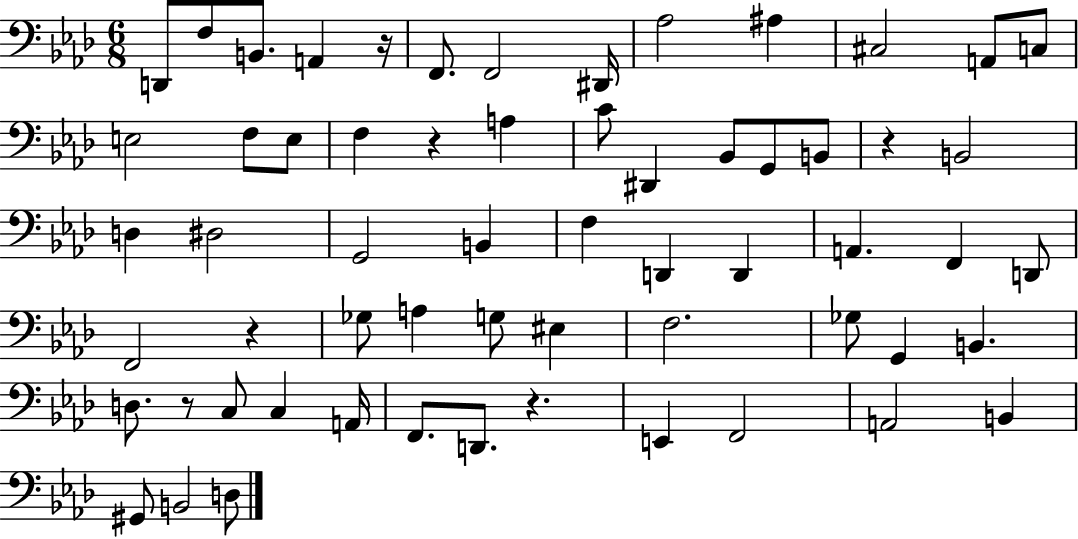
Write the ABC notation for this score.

X:1
T:
M:6/8
L:1/8
K:Ab clef=bass
=D,, F, =B,,3/2 =A,,2 z/2 | F,,3/2 F,,4 ^D,,/2 | A,4 ^A,2 | ^C,4 =A,, =C, |
=E,4 F, =E, | F,2 z2 =A,2 | C ^D,,2 B,, G,, =B,, | z2 =B,,4 |
=D,2 ^D,4 | G,,4 =B,,2 | F,2 =D,,2 =D,,2 | =A,,3 F,,2 =D,, |
F,,4 z2 | _G, =A,2 =G, ^E,2 | F,6 | _G, =G,,2 =B,,3 |
=D,3/2 z C, C,2 =A,,/2 | F,,3/2 =D,,3/2 z3 | =E,,2 F,,4 | =A,,4 =B,,2 |
^G,, =B,,4 =D, |]